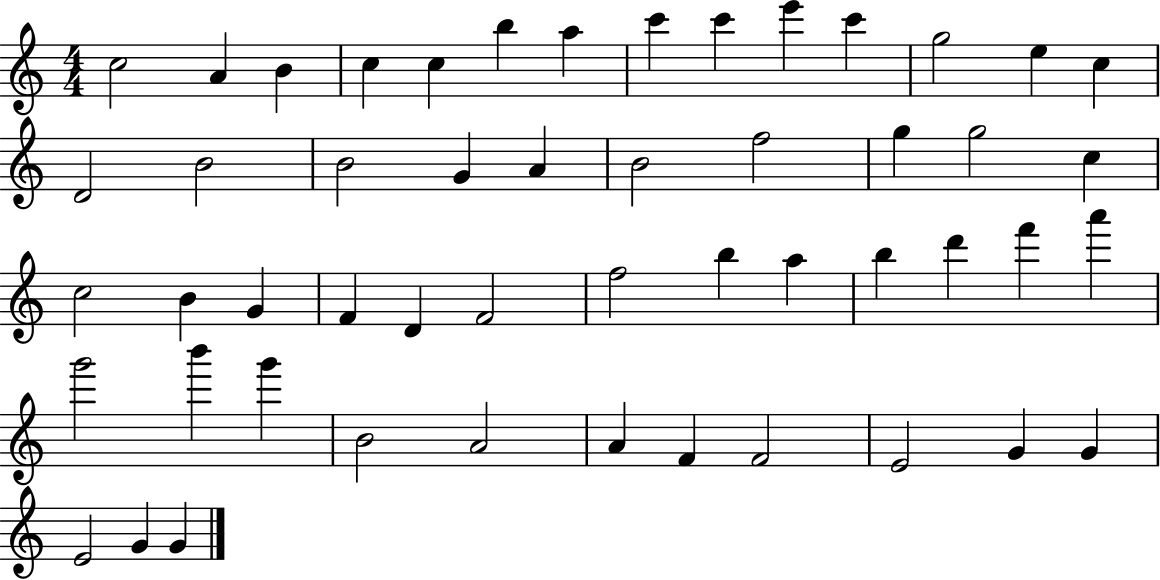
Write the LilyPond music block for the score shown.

{
  \clef treble
  \numericTimeSignature
  \time 4/4
  \key c \major
  c''2 a'4 b'4 | c''4 c''4 b''4 a''4 | c'''4 c'''4 e'''4 c'''4 | g''2 e''4 c''4 | \break d'2 b'2 | b'2 g'4 a'4 | b'2 f''2 | g''4 g''2 c''4 | \break c''2 b'4 g'4 | f'4 d'4 f'2 | f''2 b''4 a''4 | b''4 d'''4 f'''4 a'''4 | \break g'''2 b'''4 g'''4 | b'2 a'2 | a'4 f'4 f'2 | e'2 g'4 g'4 | \break e'2 g'4 g'4 | \bar "|."
}